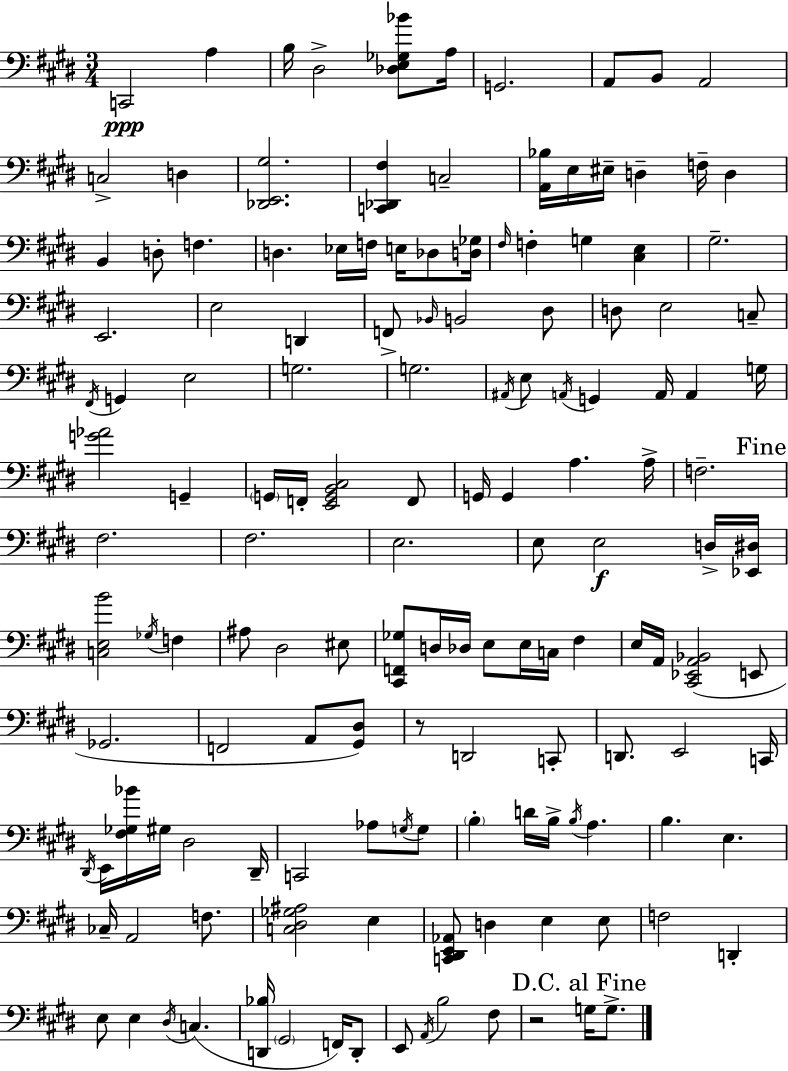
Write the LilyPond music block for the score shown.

{
  \clef bass
  \numericTimeSignature
  \time 3/4
  \key e \major
  c,2\ppp a4 | b16 dis2-> <des e ges bes'>8 a16 | g,2. | a,8 b,8 a,2 | \break c2-> d4 | <des, e, gis>2. | <c, des, fis>4 c2-- | <a, bes>16 e16 eis16-- d4-- f16-- d4 | \break b,4 d8-. f4. | d4. ees16 f16 e16 des8 <d ges>16 | \grace { fis16 } f4-. g4 <cis e>4 | gis2.-- | \break e,2. | e2 d,4 | f,8-> \grace { bes,16 } b,2 dis8 | d8 e2 c8-- | \break \acciaccatura { fis,16 } g,4 e2 | g2. | g2. | \acciaccatura { ais,16 } e8 \acciaccatura { a,16 } g,4 a,16 a,4 g16 | \break <g' aes'>2 g,4-- | \parenthesize g,16 f,16-. <e, g, b, cis>2 f,8 | g,16 g,4 a4. a16-> | f2.-- | \break \once \override Score.RehearsalMark.break-visibility = #begin-of-line-invisible \once \override Score.RehearsalMark.self-alignment-X = #RIGHT \mark "Fine" fis2. | fis2. | e2. | e8 e2\f d16-> <ees, dis>16 | \break <c e b'>2 \acciaccatura { ges16 } f4 | ais8 dis2 eis8 | <cis, f, ges>8 d16 des16 e8 e16 c16 fis4 | e16 a,16 <cis, ees, a, bes,>2( e,8 | \break ges,2. | f,2 a,8 <gis, dis>8) | r8 d,2 c,8-. | d,8. e,2 c,16 | \break \acciaccatura { dis,16 } e,16 <fis ges bes'>16 gis16 dis2 dis,16-- | c,2 aes8 \acciaccatura { g16 } g8 | \parenthesize b4-. d'16 b16-> \acciaccatura { b16 } a4. | b4. e4. | \break ces16-- a,2 f8. | <c dis ges ais>2 e4 | <c, dis, e, aes,>8 d4 e4 e8 | f2 d,4-. | \break e8 e4 \acciaccatura { dis16 }( c4. | <d, bes>16 \parenthesize gis,2 f,16) d,8-. | e,8 \acciaccatura { a,16 } b2 fis8 | r2 g16 g8.-> | \break \once \override Score.RehearsalMark.break-visibility = #begin-of-line-invisible \once \override Score.RehearsalMark.self-alignment-X = #RIGHT \mark "D.C. al Fine" \bar "|."
}